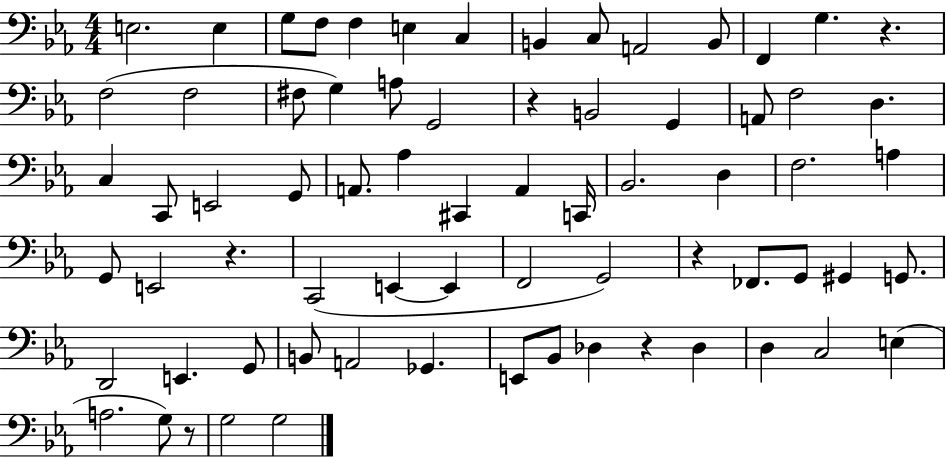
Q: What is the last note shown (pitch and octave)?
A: G3